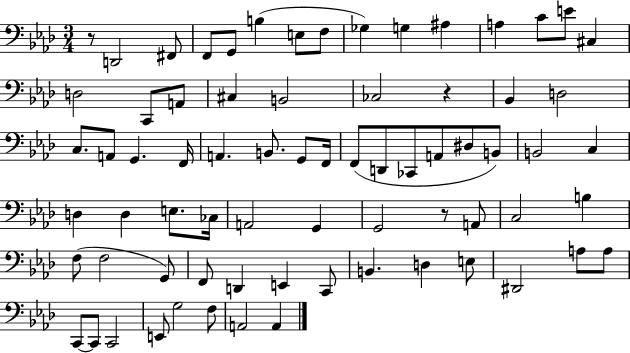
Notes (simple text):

R/e D2/h F#2/e F2/e G2/e B3/q E3/e F3/e Gb3/q G3/q A#3/q A3/q C4/e E4/e C#3/q D3/h C2/e A2/e C#3/q B2/h Cb3/h R/q Bb2/q D3/h C3/e. A2/e G2/q. F2/s A2/q. B2/e. G2/e F2/s F2/e D2/e Cb2/e A2/e D#3/e B2/e B2/h C3/q D3/q D3/q E3/e. Cb3/s A2/h G2/q G2/h R/e A2/e C3/h B3/q F3/e F3/h G2/e F2/e D2/q E2/q C2/e B2/q. D3/q E3/e D#2/h A3/e A3/e C2/e C2/e C2/h E2/e G3/h F3/e A2/h A2/q